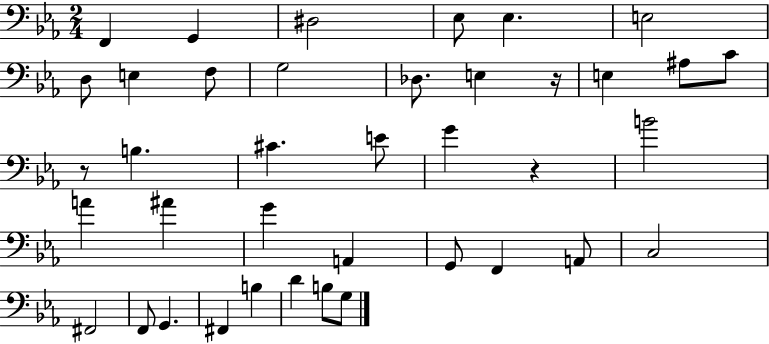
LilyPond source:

{
  \clef bass
  \numericTimeSignature
  \time 2/4
  \key ees \major
  f,4 g,4 | dis2 | ees8 ees4. | e2 | \break d8 e4 f8 | g2 | des8. e4 r16 | e4 ais8 c'8 | \break r8 b4. | cis'4. e'8 | g'4 r4 | b'2 | \break a'4 ais'4 | g'4 a,4 | g,8 f,4 a,8 | c2 | \break fis,2 | f,8 g,4. | fis,4 b4 | d'4 b8 g8 | \break \bar "|."
}